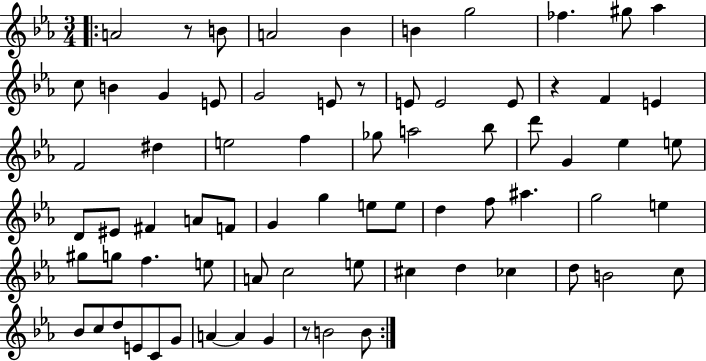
{
  \clef treble
  \numericTimeSignature
  \time 3/4
  \key ees \major
  \repeat volta 2 { \bar ".|:" a'2 r8 b'8 | a'2 bes'4 | b'4 g''2 | fes''4. gis''8 aes''4 | \break c''8 b'4 g'4 e'8 | g'2 e'8 r8 | e'8 e'2 e'8 | r4 f'4 e'4 | \break f'2 dis''4 | e''2 f''4 | ges''8 a''2 bes''8 | d'''8 g'4 ees''4 e''8 | \break d'8 eis'8 fis'4 a'8 f'8 | g'4 g''4 e''8 e''8 | d''4 f''8 ais''4. | g''2 e''4 | \break gis''8 g''8 f''4. e''8 | a'8 c''2 e''8 | cis''4 d''4 ces''4 | d''8 b'2 c''8 | \break bes'8 c''8 d''8 e'8 c'8 g'8 | a'4~ a'4 g'4 | r8 b'2 b'8 | }
}